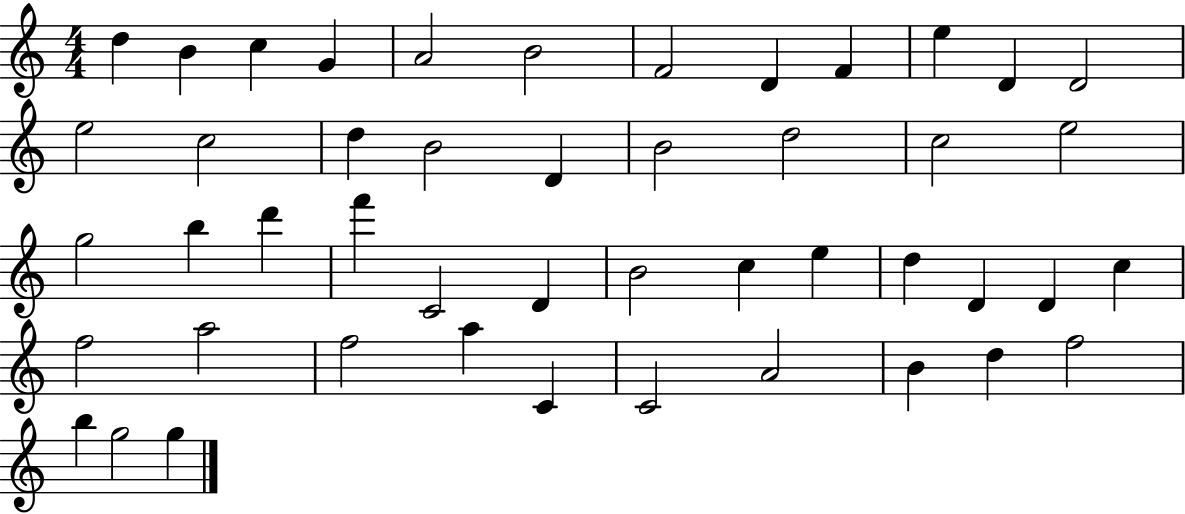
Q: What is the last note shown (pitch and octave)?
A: G5